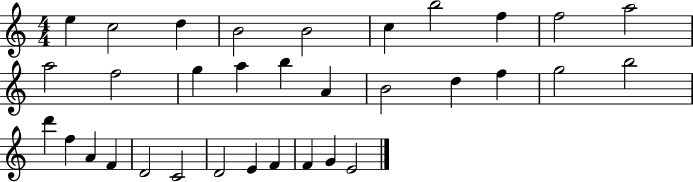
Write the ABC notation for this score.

X:1
T:
M:4/4
L:1/8
K:C
e2 c4 d2 | B4 B4 | c2 b4 f2 | f4 a4 |
a4 f4 | g2 a2 b2 A2 | B4 d2 f2 | g4 b4 |
d'2 f2 A2 F2 | D4 C4 | D4 E2 F2 | F2 G2 E4 |]